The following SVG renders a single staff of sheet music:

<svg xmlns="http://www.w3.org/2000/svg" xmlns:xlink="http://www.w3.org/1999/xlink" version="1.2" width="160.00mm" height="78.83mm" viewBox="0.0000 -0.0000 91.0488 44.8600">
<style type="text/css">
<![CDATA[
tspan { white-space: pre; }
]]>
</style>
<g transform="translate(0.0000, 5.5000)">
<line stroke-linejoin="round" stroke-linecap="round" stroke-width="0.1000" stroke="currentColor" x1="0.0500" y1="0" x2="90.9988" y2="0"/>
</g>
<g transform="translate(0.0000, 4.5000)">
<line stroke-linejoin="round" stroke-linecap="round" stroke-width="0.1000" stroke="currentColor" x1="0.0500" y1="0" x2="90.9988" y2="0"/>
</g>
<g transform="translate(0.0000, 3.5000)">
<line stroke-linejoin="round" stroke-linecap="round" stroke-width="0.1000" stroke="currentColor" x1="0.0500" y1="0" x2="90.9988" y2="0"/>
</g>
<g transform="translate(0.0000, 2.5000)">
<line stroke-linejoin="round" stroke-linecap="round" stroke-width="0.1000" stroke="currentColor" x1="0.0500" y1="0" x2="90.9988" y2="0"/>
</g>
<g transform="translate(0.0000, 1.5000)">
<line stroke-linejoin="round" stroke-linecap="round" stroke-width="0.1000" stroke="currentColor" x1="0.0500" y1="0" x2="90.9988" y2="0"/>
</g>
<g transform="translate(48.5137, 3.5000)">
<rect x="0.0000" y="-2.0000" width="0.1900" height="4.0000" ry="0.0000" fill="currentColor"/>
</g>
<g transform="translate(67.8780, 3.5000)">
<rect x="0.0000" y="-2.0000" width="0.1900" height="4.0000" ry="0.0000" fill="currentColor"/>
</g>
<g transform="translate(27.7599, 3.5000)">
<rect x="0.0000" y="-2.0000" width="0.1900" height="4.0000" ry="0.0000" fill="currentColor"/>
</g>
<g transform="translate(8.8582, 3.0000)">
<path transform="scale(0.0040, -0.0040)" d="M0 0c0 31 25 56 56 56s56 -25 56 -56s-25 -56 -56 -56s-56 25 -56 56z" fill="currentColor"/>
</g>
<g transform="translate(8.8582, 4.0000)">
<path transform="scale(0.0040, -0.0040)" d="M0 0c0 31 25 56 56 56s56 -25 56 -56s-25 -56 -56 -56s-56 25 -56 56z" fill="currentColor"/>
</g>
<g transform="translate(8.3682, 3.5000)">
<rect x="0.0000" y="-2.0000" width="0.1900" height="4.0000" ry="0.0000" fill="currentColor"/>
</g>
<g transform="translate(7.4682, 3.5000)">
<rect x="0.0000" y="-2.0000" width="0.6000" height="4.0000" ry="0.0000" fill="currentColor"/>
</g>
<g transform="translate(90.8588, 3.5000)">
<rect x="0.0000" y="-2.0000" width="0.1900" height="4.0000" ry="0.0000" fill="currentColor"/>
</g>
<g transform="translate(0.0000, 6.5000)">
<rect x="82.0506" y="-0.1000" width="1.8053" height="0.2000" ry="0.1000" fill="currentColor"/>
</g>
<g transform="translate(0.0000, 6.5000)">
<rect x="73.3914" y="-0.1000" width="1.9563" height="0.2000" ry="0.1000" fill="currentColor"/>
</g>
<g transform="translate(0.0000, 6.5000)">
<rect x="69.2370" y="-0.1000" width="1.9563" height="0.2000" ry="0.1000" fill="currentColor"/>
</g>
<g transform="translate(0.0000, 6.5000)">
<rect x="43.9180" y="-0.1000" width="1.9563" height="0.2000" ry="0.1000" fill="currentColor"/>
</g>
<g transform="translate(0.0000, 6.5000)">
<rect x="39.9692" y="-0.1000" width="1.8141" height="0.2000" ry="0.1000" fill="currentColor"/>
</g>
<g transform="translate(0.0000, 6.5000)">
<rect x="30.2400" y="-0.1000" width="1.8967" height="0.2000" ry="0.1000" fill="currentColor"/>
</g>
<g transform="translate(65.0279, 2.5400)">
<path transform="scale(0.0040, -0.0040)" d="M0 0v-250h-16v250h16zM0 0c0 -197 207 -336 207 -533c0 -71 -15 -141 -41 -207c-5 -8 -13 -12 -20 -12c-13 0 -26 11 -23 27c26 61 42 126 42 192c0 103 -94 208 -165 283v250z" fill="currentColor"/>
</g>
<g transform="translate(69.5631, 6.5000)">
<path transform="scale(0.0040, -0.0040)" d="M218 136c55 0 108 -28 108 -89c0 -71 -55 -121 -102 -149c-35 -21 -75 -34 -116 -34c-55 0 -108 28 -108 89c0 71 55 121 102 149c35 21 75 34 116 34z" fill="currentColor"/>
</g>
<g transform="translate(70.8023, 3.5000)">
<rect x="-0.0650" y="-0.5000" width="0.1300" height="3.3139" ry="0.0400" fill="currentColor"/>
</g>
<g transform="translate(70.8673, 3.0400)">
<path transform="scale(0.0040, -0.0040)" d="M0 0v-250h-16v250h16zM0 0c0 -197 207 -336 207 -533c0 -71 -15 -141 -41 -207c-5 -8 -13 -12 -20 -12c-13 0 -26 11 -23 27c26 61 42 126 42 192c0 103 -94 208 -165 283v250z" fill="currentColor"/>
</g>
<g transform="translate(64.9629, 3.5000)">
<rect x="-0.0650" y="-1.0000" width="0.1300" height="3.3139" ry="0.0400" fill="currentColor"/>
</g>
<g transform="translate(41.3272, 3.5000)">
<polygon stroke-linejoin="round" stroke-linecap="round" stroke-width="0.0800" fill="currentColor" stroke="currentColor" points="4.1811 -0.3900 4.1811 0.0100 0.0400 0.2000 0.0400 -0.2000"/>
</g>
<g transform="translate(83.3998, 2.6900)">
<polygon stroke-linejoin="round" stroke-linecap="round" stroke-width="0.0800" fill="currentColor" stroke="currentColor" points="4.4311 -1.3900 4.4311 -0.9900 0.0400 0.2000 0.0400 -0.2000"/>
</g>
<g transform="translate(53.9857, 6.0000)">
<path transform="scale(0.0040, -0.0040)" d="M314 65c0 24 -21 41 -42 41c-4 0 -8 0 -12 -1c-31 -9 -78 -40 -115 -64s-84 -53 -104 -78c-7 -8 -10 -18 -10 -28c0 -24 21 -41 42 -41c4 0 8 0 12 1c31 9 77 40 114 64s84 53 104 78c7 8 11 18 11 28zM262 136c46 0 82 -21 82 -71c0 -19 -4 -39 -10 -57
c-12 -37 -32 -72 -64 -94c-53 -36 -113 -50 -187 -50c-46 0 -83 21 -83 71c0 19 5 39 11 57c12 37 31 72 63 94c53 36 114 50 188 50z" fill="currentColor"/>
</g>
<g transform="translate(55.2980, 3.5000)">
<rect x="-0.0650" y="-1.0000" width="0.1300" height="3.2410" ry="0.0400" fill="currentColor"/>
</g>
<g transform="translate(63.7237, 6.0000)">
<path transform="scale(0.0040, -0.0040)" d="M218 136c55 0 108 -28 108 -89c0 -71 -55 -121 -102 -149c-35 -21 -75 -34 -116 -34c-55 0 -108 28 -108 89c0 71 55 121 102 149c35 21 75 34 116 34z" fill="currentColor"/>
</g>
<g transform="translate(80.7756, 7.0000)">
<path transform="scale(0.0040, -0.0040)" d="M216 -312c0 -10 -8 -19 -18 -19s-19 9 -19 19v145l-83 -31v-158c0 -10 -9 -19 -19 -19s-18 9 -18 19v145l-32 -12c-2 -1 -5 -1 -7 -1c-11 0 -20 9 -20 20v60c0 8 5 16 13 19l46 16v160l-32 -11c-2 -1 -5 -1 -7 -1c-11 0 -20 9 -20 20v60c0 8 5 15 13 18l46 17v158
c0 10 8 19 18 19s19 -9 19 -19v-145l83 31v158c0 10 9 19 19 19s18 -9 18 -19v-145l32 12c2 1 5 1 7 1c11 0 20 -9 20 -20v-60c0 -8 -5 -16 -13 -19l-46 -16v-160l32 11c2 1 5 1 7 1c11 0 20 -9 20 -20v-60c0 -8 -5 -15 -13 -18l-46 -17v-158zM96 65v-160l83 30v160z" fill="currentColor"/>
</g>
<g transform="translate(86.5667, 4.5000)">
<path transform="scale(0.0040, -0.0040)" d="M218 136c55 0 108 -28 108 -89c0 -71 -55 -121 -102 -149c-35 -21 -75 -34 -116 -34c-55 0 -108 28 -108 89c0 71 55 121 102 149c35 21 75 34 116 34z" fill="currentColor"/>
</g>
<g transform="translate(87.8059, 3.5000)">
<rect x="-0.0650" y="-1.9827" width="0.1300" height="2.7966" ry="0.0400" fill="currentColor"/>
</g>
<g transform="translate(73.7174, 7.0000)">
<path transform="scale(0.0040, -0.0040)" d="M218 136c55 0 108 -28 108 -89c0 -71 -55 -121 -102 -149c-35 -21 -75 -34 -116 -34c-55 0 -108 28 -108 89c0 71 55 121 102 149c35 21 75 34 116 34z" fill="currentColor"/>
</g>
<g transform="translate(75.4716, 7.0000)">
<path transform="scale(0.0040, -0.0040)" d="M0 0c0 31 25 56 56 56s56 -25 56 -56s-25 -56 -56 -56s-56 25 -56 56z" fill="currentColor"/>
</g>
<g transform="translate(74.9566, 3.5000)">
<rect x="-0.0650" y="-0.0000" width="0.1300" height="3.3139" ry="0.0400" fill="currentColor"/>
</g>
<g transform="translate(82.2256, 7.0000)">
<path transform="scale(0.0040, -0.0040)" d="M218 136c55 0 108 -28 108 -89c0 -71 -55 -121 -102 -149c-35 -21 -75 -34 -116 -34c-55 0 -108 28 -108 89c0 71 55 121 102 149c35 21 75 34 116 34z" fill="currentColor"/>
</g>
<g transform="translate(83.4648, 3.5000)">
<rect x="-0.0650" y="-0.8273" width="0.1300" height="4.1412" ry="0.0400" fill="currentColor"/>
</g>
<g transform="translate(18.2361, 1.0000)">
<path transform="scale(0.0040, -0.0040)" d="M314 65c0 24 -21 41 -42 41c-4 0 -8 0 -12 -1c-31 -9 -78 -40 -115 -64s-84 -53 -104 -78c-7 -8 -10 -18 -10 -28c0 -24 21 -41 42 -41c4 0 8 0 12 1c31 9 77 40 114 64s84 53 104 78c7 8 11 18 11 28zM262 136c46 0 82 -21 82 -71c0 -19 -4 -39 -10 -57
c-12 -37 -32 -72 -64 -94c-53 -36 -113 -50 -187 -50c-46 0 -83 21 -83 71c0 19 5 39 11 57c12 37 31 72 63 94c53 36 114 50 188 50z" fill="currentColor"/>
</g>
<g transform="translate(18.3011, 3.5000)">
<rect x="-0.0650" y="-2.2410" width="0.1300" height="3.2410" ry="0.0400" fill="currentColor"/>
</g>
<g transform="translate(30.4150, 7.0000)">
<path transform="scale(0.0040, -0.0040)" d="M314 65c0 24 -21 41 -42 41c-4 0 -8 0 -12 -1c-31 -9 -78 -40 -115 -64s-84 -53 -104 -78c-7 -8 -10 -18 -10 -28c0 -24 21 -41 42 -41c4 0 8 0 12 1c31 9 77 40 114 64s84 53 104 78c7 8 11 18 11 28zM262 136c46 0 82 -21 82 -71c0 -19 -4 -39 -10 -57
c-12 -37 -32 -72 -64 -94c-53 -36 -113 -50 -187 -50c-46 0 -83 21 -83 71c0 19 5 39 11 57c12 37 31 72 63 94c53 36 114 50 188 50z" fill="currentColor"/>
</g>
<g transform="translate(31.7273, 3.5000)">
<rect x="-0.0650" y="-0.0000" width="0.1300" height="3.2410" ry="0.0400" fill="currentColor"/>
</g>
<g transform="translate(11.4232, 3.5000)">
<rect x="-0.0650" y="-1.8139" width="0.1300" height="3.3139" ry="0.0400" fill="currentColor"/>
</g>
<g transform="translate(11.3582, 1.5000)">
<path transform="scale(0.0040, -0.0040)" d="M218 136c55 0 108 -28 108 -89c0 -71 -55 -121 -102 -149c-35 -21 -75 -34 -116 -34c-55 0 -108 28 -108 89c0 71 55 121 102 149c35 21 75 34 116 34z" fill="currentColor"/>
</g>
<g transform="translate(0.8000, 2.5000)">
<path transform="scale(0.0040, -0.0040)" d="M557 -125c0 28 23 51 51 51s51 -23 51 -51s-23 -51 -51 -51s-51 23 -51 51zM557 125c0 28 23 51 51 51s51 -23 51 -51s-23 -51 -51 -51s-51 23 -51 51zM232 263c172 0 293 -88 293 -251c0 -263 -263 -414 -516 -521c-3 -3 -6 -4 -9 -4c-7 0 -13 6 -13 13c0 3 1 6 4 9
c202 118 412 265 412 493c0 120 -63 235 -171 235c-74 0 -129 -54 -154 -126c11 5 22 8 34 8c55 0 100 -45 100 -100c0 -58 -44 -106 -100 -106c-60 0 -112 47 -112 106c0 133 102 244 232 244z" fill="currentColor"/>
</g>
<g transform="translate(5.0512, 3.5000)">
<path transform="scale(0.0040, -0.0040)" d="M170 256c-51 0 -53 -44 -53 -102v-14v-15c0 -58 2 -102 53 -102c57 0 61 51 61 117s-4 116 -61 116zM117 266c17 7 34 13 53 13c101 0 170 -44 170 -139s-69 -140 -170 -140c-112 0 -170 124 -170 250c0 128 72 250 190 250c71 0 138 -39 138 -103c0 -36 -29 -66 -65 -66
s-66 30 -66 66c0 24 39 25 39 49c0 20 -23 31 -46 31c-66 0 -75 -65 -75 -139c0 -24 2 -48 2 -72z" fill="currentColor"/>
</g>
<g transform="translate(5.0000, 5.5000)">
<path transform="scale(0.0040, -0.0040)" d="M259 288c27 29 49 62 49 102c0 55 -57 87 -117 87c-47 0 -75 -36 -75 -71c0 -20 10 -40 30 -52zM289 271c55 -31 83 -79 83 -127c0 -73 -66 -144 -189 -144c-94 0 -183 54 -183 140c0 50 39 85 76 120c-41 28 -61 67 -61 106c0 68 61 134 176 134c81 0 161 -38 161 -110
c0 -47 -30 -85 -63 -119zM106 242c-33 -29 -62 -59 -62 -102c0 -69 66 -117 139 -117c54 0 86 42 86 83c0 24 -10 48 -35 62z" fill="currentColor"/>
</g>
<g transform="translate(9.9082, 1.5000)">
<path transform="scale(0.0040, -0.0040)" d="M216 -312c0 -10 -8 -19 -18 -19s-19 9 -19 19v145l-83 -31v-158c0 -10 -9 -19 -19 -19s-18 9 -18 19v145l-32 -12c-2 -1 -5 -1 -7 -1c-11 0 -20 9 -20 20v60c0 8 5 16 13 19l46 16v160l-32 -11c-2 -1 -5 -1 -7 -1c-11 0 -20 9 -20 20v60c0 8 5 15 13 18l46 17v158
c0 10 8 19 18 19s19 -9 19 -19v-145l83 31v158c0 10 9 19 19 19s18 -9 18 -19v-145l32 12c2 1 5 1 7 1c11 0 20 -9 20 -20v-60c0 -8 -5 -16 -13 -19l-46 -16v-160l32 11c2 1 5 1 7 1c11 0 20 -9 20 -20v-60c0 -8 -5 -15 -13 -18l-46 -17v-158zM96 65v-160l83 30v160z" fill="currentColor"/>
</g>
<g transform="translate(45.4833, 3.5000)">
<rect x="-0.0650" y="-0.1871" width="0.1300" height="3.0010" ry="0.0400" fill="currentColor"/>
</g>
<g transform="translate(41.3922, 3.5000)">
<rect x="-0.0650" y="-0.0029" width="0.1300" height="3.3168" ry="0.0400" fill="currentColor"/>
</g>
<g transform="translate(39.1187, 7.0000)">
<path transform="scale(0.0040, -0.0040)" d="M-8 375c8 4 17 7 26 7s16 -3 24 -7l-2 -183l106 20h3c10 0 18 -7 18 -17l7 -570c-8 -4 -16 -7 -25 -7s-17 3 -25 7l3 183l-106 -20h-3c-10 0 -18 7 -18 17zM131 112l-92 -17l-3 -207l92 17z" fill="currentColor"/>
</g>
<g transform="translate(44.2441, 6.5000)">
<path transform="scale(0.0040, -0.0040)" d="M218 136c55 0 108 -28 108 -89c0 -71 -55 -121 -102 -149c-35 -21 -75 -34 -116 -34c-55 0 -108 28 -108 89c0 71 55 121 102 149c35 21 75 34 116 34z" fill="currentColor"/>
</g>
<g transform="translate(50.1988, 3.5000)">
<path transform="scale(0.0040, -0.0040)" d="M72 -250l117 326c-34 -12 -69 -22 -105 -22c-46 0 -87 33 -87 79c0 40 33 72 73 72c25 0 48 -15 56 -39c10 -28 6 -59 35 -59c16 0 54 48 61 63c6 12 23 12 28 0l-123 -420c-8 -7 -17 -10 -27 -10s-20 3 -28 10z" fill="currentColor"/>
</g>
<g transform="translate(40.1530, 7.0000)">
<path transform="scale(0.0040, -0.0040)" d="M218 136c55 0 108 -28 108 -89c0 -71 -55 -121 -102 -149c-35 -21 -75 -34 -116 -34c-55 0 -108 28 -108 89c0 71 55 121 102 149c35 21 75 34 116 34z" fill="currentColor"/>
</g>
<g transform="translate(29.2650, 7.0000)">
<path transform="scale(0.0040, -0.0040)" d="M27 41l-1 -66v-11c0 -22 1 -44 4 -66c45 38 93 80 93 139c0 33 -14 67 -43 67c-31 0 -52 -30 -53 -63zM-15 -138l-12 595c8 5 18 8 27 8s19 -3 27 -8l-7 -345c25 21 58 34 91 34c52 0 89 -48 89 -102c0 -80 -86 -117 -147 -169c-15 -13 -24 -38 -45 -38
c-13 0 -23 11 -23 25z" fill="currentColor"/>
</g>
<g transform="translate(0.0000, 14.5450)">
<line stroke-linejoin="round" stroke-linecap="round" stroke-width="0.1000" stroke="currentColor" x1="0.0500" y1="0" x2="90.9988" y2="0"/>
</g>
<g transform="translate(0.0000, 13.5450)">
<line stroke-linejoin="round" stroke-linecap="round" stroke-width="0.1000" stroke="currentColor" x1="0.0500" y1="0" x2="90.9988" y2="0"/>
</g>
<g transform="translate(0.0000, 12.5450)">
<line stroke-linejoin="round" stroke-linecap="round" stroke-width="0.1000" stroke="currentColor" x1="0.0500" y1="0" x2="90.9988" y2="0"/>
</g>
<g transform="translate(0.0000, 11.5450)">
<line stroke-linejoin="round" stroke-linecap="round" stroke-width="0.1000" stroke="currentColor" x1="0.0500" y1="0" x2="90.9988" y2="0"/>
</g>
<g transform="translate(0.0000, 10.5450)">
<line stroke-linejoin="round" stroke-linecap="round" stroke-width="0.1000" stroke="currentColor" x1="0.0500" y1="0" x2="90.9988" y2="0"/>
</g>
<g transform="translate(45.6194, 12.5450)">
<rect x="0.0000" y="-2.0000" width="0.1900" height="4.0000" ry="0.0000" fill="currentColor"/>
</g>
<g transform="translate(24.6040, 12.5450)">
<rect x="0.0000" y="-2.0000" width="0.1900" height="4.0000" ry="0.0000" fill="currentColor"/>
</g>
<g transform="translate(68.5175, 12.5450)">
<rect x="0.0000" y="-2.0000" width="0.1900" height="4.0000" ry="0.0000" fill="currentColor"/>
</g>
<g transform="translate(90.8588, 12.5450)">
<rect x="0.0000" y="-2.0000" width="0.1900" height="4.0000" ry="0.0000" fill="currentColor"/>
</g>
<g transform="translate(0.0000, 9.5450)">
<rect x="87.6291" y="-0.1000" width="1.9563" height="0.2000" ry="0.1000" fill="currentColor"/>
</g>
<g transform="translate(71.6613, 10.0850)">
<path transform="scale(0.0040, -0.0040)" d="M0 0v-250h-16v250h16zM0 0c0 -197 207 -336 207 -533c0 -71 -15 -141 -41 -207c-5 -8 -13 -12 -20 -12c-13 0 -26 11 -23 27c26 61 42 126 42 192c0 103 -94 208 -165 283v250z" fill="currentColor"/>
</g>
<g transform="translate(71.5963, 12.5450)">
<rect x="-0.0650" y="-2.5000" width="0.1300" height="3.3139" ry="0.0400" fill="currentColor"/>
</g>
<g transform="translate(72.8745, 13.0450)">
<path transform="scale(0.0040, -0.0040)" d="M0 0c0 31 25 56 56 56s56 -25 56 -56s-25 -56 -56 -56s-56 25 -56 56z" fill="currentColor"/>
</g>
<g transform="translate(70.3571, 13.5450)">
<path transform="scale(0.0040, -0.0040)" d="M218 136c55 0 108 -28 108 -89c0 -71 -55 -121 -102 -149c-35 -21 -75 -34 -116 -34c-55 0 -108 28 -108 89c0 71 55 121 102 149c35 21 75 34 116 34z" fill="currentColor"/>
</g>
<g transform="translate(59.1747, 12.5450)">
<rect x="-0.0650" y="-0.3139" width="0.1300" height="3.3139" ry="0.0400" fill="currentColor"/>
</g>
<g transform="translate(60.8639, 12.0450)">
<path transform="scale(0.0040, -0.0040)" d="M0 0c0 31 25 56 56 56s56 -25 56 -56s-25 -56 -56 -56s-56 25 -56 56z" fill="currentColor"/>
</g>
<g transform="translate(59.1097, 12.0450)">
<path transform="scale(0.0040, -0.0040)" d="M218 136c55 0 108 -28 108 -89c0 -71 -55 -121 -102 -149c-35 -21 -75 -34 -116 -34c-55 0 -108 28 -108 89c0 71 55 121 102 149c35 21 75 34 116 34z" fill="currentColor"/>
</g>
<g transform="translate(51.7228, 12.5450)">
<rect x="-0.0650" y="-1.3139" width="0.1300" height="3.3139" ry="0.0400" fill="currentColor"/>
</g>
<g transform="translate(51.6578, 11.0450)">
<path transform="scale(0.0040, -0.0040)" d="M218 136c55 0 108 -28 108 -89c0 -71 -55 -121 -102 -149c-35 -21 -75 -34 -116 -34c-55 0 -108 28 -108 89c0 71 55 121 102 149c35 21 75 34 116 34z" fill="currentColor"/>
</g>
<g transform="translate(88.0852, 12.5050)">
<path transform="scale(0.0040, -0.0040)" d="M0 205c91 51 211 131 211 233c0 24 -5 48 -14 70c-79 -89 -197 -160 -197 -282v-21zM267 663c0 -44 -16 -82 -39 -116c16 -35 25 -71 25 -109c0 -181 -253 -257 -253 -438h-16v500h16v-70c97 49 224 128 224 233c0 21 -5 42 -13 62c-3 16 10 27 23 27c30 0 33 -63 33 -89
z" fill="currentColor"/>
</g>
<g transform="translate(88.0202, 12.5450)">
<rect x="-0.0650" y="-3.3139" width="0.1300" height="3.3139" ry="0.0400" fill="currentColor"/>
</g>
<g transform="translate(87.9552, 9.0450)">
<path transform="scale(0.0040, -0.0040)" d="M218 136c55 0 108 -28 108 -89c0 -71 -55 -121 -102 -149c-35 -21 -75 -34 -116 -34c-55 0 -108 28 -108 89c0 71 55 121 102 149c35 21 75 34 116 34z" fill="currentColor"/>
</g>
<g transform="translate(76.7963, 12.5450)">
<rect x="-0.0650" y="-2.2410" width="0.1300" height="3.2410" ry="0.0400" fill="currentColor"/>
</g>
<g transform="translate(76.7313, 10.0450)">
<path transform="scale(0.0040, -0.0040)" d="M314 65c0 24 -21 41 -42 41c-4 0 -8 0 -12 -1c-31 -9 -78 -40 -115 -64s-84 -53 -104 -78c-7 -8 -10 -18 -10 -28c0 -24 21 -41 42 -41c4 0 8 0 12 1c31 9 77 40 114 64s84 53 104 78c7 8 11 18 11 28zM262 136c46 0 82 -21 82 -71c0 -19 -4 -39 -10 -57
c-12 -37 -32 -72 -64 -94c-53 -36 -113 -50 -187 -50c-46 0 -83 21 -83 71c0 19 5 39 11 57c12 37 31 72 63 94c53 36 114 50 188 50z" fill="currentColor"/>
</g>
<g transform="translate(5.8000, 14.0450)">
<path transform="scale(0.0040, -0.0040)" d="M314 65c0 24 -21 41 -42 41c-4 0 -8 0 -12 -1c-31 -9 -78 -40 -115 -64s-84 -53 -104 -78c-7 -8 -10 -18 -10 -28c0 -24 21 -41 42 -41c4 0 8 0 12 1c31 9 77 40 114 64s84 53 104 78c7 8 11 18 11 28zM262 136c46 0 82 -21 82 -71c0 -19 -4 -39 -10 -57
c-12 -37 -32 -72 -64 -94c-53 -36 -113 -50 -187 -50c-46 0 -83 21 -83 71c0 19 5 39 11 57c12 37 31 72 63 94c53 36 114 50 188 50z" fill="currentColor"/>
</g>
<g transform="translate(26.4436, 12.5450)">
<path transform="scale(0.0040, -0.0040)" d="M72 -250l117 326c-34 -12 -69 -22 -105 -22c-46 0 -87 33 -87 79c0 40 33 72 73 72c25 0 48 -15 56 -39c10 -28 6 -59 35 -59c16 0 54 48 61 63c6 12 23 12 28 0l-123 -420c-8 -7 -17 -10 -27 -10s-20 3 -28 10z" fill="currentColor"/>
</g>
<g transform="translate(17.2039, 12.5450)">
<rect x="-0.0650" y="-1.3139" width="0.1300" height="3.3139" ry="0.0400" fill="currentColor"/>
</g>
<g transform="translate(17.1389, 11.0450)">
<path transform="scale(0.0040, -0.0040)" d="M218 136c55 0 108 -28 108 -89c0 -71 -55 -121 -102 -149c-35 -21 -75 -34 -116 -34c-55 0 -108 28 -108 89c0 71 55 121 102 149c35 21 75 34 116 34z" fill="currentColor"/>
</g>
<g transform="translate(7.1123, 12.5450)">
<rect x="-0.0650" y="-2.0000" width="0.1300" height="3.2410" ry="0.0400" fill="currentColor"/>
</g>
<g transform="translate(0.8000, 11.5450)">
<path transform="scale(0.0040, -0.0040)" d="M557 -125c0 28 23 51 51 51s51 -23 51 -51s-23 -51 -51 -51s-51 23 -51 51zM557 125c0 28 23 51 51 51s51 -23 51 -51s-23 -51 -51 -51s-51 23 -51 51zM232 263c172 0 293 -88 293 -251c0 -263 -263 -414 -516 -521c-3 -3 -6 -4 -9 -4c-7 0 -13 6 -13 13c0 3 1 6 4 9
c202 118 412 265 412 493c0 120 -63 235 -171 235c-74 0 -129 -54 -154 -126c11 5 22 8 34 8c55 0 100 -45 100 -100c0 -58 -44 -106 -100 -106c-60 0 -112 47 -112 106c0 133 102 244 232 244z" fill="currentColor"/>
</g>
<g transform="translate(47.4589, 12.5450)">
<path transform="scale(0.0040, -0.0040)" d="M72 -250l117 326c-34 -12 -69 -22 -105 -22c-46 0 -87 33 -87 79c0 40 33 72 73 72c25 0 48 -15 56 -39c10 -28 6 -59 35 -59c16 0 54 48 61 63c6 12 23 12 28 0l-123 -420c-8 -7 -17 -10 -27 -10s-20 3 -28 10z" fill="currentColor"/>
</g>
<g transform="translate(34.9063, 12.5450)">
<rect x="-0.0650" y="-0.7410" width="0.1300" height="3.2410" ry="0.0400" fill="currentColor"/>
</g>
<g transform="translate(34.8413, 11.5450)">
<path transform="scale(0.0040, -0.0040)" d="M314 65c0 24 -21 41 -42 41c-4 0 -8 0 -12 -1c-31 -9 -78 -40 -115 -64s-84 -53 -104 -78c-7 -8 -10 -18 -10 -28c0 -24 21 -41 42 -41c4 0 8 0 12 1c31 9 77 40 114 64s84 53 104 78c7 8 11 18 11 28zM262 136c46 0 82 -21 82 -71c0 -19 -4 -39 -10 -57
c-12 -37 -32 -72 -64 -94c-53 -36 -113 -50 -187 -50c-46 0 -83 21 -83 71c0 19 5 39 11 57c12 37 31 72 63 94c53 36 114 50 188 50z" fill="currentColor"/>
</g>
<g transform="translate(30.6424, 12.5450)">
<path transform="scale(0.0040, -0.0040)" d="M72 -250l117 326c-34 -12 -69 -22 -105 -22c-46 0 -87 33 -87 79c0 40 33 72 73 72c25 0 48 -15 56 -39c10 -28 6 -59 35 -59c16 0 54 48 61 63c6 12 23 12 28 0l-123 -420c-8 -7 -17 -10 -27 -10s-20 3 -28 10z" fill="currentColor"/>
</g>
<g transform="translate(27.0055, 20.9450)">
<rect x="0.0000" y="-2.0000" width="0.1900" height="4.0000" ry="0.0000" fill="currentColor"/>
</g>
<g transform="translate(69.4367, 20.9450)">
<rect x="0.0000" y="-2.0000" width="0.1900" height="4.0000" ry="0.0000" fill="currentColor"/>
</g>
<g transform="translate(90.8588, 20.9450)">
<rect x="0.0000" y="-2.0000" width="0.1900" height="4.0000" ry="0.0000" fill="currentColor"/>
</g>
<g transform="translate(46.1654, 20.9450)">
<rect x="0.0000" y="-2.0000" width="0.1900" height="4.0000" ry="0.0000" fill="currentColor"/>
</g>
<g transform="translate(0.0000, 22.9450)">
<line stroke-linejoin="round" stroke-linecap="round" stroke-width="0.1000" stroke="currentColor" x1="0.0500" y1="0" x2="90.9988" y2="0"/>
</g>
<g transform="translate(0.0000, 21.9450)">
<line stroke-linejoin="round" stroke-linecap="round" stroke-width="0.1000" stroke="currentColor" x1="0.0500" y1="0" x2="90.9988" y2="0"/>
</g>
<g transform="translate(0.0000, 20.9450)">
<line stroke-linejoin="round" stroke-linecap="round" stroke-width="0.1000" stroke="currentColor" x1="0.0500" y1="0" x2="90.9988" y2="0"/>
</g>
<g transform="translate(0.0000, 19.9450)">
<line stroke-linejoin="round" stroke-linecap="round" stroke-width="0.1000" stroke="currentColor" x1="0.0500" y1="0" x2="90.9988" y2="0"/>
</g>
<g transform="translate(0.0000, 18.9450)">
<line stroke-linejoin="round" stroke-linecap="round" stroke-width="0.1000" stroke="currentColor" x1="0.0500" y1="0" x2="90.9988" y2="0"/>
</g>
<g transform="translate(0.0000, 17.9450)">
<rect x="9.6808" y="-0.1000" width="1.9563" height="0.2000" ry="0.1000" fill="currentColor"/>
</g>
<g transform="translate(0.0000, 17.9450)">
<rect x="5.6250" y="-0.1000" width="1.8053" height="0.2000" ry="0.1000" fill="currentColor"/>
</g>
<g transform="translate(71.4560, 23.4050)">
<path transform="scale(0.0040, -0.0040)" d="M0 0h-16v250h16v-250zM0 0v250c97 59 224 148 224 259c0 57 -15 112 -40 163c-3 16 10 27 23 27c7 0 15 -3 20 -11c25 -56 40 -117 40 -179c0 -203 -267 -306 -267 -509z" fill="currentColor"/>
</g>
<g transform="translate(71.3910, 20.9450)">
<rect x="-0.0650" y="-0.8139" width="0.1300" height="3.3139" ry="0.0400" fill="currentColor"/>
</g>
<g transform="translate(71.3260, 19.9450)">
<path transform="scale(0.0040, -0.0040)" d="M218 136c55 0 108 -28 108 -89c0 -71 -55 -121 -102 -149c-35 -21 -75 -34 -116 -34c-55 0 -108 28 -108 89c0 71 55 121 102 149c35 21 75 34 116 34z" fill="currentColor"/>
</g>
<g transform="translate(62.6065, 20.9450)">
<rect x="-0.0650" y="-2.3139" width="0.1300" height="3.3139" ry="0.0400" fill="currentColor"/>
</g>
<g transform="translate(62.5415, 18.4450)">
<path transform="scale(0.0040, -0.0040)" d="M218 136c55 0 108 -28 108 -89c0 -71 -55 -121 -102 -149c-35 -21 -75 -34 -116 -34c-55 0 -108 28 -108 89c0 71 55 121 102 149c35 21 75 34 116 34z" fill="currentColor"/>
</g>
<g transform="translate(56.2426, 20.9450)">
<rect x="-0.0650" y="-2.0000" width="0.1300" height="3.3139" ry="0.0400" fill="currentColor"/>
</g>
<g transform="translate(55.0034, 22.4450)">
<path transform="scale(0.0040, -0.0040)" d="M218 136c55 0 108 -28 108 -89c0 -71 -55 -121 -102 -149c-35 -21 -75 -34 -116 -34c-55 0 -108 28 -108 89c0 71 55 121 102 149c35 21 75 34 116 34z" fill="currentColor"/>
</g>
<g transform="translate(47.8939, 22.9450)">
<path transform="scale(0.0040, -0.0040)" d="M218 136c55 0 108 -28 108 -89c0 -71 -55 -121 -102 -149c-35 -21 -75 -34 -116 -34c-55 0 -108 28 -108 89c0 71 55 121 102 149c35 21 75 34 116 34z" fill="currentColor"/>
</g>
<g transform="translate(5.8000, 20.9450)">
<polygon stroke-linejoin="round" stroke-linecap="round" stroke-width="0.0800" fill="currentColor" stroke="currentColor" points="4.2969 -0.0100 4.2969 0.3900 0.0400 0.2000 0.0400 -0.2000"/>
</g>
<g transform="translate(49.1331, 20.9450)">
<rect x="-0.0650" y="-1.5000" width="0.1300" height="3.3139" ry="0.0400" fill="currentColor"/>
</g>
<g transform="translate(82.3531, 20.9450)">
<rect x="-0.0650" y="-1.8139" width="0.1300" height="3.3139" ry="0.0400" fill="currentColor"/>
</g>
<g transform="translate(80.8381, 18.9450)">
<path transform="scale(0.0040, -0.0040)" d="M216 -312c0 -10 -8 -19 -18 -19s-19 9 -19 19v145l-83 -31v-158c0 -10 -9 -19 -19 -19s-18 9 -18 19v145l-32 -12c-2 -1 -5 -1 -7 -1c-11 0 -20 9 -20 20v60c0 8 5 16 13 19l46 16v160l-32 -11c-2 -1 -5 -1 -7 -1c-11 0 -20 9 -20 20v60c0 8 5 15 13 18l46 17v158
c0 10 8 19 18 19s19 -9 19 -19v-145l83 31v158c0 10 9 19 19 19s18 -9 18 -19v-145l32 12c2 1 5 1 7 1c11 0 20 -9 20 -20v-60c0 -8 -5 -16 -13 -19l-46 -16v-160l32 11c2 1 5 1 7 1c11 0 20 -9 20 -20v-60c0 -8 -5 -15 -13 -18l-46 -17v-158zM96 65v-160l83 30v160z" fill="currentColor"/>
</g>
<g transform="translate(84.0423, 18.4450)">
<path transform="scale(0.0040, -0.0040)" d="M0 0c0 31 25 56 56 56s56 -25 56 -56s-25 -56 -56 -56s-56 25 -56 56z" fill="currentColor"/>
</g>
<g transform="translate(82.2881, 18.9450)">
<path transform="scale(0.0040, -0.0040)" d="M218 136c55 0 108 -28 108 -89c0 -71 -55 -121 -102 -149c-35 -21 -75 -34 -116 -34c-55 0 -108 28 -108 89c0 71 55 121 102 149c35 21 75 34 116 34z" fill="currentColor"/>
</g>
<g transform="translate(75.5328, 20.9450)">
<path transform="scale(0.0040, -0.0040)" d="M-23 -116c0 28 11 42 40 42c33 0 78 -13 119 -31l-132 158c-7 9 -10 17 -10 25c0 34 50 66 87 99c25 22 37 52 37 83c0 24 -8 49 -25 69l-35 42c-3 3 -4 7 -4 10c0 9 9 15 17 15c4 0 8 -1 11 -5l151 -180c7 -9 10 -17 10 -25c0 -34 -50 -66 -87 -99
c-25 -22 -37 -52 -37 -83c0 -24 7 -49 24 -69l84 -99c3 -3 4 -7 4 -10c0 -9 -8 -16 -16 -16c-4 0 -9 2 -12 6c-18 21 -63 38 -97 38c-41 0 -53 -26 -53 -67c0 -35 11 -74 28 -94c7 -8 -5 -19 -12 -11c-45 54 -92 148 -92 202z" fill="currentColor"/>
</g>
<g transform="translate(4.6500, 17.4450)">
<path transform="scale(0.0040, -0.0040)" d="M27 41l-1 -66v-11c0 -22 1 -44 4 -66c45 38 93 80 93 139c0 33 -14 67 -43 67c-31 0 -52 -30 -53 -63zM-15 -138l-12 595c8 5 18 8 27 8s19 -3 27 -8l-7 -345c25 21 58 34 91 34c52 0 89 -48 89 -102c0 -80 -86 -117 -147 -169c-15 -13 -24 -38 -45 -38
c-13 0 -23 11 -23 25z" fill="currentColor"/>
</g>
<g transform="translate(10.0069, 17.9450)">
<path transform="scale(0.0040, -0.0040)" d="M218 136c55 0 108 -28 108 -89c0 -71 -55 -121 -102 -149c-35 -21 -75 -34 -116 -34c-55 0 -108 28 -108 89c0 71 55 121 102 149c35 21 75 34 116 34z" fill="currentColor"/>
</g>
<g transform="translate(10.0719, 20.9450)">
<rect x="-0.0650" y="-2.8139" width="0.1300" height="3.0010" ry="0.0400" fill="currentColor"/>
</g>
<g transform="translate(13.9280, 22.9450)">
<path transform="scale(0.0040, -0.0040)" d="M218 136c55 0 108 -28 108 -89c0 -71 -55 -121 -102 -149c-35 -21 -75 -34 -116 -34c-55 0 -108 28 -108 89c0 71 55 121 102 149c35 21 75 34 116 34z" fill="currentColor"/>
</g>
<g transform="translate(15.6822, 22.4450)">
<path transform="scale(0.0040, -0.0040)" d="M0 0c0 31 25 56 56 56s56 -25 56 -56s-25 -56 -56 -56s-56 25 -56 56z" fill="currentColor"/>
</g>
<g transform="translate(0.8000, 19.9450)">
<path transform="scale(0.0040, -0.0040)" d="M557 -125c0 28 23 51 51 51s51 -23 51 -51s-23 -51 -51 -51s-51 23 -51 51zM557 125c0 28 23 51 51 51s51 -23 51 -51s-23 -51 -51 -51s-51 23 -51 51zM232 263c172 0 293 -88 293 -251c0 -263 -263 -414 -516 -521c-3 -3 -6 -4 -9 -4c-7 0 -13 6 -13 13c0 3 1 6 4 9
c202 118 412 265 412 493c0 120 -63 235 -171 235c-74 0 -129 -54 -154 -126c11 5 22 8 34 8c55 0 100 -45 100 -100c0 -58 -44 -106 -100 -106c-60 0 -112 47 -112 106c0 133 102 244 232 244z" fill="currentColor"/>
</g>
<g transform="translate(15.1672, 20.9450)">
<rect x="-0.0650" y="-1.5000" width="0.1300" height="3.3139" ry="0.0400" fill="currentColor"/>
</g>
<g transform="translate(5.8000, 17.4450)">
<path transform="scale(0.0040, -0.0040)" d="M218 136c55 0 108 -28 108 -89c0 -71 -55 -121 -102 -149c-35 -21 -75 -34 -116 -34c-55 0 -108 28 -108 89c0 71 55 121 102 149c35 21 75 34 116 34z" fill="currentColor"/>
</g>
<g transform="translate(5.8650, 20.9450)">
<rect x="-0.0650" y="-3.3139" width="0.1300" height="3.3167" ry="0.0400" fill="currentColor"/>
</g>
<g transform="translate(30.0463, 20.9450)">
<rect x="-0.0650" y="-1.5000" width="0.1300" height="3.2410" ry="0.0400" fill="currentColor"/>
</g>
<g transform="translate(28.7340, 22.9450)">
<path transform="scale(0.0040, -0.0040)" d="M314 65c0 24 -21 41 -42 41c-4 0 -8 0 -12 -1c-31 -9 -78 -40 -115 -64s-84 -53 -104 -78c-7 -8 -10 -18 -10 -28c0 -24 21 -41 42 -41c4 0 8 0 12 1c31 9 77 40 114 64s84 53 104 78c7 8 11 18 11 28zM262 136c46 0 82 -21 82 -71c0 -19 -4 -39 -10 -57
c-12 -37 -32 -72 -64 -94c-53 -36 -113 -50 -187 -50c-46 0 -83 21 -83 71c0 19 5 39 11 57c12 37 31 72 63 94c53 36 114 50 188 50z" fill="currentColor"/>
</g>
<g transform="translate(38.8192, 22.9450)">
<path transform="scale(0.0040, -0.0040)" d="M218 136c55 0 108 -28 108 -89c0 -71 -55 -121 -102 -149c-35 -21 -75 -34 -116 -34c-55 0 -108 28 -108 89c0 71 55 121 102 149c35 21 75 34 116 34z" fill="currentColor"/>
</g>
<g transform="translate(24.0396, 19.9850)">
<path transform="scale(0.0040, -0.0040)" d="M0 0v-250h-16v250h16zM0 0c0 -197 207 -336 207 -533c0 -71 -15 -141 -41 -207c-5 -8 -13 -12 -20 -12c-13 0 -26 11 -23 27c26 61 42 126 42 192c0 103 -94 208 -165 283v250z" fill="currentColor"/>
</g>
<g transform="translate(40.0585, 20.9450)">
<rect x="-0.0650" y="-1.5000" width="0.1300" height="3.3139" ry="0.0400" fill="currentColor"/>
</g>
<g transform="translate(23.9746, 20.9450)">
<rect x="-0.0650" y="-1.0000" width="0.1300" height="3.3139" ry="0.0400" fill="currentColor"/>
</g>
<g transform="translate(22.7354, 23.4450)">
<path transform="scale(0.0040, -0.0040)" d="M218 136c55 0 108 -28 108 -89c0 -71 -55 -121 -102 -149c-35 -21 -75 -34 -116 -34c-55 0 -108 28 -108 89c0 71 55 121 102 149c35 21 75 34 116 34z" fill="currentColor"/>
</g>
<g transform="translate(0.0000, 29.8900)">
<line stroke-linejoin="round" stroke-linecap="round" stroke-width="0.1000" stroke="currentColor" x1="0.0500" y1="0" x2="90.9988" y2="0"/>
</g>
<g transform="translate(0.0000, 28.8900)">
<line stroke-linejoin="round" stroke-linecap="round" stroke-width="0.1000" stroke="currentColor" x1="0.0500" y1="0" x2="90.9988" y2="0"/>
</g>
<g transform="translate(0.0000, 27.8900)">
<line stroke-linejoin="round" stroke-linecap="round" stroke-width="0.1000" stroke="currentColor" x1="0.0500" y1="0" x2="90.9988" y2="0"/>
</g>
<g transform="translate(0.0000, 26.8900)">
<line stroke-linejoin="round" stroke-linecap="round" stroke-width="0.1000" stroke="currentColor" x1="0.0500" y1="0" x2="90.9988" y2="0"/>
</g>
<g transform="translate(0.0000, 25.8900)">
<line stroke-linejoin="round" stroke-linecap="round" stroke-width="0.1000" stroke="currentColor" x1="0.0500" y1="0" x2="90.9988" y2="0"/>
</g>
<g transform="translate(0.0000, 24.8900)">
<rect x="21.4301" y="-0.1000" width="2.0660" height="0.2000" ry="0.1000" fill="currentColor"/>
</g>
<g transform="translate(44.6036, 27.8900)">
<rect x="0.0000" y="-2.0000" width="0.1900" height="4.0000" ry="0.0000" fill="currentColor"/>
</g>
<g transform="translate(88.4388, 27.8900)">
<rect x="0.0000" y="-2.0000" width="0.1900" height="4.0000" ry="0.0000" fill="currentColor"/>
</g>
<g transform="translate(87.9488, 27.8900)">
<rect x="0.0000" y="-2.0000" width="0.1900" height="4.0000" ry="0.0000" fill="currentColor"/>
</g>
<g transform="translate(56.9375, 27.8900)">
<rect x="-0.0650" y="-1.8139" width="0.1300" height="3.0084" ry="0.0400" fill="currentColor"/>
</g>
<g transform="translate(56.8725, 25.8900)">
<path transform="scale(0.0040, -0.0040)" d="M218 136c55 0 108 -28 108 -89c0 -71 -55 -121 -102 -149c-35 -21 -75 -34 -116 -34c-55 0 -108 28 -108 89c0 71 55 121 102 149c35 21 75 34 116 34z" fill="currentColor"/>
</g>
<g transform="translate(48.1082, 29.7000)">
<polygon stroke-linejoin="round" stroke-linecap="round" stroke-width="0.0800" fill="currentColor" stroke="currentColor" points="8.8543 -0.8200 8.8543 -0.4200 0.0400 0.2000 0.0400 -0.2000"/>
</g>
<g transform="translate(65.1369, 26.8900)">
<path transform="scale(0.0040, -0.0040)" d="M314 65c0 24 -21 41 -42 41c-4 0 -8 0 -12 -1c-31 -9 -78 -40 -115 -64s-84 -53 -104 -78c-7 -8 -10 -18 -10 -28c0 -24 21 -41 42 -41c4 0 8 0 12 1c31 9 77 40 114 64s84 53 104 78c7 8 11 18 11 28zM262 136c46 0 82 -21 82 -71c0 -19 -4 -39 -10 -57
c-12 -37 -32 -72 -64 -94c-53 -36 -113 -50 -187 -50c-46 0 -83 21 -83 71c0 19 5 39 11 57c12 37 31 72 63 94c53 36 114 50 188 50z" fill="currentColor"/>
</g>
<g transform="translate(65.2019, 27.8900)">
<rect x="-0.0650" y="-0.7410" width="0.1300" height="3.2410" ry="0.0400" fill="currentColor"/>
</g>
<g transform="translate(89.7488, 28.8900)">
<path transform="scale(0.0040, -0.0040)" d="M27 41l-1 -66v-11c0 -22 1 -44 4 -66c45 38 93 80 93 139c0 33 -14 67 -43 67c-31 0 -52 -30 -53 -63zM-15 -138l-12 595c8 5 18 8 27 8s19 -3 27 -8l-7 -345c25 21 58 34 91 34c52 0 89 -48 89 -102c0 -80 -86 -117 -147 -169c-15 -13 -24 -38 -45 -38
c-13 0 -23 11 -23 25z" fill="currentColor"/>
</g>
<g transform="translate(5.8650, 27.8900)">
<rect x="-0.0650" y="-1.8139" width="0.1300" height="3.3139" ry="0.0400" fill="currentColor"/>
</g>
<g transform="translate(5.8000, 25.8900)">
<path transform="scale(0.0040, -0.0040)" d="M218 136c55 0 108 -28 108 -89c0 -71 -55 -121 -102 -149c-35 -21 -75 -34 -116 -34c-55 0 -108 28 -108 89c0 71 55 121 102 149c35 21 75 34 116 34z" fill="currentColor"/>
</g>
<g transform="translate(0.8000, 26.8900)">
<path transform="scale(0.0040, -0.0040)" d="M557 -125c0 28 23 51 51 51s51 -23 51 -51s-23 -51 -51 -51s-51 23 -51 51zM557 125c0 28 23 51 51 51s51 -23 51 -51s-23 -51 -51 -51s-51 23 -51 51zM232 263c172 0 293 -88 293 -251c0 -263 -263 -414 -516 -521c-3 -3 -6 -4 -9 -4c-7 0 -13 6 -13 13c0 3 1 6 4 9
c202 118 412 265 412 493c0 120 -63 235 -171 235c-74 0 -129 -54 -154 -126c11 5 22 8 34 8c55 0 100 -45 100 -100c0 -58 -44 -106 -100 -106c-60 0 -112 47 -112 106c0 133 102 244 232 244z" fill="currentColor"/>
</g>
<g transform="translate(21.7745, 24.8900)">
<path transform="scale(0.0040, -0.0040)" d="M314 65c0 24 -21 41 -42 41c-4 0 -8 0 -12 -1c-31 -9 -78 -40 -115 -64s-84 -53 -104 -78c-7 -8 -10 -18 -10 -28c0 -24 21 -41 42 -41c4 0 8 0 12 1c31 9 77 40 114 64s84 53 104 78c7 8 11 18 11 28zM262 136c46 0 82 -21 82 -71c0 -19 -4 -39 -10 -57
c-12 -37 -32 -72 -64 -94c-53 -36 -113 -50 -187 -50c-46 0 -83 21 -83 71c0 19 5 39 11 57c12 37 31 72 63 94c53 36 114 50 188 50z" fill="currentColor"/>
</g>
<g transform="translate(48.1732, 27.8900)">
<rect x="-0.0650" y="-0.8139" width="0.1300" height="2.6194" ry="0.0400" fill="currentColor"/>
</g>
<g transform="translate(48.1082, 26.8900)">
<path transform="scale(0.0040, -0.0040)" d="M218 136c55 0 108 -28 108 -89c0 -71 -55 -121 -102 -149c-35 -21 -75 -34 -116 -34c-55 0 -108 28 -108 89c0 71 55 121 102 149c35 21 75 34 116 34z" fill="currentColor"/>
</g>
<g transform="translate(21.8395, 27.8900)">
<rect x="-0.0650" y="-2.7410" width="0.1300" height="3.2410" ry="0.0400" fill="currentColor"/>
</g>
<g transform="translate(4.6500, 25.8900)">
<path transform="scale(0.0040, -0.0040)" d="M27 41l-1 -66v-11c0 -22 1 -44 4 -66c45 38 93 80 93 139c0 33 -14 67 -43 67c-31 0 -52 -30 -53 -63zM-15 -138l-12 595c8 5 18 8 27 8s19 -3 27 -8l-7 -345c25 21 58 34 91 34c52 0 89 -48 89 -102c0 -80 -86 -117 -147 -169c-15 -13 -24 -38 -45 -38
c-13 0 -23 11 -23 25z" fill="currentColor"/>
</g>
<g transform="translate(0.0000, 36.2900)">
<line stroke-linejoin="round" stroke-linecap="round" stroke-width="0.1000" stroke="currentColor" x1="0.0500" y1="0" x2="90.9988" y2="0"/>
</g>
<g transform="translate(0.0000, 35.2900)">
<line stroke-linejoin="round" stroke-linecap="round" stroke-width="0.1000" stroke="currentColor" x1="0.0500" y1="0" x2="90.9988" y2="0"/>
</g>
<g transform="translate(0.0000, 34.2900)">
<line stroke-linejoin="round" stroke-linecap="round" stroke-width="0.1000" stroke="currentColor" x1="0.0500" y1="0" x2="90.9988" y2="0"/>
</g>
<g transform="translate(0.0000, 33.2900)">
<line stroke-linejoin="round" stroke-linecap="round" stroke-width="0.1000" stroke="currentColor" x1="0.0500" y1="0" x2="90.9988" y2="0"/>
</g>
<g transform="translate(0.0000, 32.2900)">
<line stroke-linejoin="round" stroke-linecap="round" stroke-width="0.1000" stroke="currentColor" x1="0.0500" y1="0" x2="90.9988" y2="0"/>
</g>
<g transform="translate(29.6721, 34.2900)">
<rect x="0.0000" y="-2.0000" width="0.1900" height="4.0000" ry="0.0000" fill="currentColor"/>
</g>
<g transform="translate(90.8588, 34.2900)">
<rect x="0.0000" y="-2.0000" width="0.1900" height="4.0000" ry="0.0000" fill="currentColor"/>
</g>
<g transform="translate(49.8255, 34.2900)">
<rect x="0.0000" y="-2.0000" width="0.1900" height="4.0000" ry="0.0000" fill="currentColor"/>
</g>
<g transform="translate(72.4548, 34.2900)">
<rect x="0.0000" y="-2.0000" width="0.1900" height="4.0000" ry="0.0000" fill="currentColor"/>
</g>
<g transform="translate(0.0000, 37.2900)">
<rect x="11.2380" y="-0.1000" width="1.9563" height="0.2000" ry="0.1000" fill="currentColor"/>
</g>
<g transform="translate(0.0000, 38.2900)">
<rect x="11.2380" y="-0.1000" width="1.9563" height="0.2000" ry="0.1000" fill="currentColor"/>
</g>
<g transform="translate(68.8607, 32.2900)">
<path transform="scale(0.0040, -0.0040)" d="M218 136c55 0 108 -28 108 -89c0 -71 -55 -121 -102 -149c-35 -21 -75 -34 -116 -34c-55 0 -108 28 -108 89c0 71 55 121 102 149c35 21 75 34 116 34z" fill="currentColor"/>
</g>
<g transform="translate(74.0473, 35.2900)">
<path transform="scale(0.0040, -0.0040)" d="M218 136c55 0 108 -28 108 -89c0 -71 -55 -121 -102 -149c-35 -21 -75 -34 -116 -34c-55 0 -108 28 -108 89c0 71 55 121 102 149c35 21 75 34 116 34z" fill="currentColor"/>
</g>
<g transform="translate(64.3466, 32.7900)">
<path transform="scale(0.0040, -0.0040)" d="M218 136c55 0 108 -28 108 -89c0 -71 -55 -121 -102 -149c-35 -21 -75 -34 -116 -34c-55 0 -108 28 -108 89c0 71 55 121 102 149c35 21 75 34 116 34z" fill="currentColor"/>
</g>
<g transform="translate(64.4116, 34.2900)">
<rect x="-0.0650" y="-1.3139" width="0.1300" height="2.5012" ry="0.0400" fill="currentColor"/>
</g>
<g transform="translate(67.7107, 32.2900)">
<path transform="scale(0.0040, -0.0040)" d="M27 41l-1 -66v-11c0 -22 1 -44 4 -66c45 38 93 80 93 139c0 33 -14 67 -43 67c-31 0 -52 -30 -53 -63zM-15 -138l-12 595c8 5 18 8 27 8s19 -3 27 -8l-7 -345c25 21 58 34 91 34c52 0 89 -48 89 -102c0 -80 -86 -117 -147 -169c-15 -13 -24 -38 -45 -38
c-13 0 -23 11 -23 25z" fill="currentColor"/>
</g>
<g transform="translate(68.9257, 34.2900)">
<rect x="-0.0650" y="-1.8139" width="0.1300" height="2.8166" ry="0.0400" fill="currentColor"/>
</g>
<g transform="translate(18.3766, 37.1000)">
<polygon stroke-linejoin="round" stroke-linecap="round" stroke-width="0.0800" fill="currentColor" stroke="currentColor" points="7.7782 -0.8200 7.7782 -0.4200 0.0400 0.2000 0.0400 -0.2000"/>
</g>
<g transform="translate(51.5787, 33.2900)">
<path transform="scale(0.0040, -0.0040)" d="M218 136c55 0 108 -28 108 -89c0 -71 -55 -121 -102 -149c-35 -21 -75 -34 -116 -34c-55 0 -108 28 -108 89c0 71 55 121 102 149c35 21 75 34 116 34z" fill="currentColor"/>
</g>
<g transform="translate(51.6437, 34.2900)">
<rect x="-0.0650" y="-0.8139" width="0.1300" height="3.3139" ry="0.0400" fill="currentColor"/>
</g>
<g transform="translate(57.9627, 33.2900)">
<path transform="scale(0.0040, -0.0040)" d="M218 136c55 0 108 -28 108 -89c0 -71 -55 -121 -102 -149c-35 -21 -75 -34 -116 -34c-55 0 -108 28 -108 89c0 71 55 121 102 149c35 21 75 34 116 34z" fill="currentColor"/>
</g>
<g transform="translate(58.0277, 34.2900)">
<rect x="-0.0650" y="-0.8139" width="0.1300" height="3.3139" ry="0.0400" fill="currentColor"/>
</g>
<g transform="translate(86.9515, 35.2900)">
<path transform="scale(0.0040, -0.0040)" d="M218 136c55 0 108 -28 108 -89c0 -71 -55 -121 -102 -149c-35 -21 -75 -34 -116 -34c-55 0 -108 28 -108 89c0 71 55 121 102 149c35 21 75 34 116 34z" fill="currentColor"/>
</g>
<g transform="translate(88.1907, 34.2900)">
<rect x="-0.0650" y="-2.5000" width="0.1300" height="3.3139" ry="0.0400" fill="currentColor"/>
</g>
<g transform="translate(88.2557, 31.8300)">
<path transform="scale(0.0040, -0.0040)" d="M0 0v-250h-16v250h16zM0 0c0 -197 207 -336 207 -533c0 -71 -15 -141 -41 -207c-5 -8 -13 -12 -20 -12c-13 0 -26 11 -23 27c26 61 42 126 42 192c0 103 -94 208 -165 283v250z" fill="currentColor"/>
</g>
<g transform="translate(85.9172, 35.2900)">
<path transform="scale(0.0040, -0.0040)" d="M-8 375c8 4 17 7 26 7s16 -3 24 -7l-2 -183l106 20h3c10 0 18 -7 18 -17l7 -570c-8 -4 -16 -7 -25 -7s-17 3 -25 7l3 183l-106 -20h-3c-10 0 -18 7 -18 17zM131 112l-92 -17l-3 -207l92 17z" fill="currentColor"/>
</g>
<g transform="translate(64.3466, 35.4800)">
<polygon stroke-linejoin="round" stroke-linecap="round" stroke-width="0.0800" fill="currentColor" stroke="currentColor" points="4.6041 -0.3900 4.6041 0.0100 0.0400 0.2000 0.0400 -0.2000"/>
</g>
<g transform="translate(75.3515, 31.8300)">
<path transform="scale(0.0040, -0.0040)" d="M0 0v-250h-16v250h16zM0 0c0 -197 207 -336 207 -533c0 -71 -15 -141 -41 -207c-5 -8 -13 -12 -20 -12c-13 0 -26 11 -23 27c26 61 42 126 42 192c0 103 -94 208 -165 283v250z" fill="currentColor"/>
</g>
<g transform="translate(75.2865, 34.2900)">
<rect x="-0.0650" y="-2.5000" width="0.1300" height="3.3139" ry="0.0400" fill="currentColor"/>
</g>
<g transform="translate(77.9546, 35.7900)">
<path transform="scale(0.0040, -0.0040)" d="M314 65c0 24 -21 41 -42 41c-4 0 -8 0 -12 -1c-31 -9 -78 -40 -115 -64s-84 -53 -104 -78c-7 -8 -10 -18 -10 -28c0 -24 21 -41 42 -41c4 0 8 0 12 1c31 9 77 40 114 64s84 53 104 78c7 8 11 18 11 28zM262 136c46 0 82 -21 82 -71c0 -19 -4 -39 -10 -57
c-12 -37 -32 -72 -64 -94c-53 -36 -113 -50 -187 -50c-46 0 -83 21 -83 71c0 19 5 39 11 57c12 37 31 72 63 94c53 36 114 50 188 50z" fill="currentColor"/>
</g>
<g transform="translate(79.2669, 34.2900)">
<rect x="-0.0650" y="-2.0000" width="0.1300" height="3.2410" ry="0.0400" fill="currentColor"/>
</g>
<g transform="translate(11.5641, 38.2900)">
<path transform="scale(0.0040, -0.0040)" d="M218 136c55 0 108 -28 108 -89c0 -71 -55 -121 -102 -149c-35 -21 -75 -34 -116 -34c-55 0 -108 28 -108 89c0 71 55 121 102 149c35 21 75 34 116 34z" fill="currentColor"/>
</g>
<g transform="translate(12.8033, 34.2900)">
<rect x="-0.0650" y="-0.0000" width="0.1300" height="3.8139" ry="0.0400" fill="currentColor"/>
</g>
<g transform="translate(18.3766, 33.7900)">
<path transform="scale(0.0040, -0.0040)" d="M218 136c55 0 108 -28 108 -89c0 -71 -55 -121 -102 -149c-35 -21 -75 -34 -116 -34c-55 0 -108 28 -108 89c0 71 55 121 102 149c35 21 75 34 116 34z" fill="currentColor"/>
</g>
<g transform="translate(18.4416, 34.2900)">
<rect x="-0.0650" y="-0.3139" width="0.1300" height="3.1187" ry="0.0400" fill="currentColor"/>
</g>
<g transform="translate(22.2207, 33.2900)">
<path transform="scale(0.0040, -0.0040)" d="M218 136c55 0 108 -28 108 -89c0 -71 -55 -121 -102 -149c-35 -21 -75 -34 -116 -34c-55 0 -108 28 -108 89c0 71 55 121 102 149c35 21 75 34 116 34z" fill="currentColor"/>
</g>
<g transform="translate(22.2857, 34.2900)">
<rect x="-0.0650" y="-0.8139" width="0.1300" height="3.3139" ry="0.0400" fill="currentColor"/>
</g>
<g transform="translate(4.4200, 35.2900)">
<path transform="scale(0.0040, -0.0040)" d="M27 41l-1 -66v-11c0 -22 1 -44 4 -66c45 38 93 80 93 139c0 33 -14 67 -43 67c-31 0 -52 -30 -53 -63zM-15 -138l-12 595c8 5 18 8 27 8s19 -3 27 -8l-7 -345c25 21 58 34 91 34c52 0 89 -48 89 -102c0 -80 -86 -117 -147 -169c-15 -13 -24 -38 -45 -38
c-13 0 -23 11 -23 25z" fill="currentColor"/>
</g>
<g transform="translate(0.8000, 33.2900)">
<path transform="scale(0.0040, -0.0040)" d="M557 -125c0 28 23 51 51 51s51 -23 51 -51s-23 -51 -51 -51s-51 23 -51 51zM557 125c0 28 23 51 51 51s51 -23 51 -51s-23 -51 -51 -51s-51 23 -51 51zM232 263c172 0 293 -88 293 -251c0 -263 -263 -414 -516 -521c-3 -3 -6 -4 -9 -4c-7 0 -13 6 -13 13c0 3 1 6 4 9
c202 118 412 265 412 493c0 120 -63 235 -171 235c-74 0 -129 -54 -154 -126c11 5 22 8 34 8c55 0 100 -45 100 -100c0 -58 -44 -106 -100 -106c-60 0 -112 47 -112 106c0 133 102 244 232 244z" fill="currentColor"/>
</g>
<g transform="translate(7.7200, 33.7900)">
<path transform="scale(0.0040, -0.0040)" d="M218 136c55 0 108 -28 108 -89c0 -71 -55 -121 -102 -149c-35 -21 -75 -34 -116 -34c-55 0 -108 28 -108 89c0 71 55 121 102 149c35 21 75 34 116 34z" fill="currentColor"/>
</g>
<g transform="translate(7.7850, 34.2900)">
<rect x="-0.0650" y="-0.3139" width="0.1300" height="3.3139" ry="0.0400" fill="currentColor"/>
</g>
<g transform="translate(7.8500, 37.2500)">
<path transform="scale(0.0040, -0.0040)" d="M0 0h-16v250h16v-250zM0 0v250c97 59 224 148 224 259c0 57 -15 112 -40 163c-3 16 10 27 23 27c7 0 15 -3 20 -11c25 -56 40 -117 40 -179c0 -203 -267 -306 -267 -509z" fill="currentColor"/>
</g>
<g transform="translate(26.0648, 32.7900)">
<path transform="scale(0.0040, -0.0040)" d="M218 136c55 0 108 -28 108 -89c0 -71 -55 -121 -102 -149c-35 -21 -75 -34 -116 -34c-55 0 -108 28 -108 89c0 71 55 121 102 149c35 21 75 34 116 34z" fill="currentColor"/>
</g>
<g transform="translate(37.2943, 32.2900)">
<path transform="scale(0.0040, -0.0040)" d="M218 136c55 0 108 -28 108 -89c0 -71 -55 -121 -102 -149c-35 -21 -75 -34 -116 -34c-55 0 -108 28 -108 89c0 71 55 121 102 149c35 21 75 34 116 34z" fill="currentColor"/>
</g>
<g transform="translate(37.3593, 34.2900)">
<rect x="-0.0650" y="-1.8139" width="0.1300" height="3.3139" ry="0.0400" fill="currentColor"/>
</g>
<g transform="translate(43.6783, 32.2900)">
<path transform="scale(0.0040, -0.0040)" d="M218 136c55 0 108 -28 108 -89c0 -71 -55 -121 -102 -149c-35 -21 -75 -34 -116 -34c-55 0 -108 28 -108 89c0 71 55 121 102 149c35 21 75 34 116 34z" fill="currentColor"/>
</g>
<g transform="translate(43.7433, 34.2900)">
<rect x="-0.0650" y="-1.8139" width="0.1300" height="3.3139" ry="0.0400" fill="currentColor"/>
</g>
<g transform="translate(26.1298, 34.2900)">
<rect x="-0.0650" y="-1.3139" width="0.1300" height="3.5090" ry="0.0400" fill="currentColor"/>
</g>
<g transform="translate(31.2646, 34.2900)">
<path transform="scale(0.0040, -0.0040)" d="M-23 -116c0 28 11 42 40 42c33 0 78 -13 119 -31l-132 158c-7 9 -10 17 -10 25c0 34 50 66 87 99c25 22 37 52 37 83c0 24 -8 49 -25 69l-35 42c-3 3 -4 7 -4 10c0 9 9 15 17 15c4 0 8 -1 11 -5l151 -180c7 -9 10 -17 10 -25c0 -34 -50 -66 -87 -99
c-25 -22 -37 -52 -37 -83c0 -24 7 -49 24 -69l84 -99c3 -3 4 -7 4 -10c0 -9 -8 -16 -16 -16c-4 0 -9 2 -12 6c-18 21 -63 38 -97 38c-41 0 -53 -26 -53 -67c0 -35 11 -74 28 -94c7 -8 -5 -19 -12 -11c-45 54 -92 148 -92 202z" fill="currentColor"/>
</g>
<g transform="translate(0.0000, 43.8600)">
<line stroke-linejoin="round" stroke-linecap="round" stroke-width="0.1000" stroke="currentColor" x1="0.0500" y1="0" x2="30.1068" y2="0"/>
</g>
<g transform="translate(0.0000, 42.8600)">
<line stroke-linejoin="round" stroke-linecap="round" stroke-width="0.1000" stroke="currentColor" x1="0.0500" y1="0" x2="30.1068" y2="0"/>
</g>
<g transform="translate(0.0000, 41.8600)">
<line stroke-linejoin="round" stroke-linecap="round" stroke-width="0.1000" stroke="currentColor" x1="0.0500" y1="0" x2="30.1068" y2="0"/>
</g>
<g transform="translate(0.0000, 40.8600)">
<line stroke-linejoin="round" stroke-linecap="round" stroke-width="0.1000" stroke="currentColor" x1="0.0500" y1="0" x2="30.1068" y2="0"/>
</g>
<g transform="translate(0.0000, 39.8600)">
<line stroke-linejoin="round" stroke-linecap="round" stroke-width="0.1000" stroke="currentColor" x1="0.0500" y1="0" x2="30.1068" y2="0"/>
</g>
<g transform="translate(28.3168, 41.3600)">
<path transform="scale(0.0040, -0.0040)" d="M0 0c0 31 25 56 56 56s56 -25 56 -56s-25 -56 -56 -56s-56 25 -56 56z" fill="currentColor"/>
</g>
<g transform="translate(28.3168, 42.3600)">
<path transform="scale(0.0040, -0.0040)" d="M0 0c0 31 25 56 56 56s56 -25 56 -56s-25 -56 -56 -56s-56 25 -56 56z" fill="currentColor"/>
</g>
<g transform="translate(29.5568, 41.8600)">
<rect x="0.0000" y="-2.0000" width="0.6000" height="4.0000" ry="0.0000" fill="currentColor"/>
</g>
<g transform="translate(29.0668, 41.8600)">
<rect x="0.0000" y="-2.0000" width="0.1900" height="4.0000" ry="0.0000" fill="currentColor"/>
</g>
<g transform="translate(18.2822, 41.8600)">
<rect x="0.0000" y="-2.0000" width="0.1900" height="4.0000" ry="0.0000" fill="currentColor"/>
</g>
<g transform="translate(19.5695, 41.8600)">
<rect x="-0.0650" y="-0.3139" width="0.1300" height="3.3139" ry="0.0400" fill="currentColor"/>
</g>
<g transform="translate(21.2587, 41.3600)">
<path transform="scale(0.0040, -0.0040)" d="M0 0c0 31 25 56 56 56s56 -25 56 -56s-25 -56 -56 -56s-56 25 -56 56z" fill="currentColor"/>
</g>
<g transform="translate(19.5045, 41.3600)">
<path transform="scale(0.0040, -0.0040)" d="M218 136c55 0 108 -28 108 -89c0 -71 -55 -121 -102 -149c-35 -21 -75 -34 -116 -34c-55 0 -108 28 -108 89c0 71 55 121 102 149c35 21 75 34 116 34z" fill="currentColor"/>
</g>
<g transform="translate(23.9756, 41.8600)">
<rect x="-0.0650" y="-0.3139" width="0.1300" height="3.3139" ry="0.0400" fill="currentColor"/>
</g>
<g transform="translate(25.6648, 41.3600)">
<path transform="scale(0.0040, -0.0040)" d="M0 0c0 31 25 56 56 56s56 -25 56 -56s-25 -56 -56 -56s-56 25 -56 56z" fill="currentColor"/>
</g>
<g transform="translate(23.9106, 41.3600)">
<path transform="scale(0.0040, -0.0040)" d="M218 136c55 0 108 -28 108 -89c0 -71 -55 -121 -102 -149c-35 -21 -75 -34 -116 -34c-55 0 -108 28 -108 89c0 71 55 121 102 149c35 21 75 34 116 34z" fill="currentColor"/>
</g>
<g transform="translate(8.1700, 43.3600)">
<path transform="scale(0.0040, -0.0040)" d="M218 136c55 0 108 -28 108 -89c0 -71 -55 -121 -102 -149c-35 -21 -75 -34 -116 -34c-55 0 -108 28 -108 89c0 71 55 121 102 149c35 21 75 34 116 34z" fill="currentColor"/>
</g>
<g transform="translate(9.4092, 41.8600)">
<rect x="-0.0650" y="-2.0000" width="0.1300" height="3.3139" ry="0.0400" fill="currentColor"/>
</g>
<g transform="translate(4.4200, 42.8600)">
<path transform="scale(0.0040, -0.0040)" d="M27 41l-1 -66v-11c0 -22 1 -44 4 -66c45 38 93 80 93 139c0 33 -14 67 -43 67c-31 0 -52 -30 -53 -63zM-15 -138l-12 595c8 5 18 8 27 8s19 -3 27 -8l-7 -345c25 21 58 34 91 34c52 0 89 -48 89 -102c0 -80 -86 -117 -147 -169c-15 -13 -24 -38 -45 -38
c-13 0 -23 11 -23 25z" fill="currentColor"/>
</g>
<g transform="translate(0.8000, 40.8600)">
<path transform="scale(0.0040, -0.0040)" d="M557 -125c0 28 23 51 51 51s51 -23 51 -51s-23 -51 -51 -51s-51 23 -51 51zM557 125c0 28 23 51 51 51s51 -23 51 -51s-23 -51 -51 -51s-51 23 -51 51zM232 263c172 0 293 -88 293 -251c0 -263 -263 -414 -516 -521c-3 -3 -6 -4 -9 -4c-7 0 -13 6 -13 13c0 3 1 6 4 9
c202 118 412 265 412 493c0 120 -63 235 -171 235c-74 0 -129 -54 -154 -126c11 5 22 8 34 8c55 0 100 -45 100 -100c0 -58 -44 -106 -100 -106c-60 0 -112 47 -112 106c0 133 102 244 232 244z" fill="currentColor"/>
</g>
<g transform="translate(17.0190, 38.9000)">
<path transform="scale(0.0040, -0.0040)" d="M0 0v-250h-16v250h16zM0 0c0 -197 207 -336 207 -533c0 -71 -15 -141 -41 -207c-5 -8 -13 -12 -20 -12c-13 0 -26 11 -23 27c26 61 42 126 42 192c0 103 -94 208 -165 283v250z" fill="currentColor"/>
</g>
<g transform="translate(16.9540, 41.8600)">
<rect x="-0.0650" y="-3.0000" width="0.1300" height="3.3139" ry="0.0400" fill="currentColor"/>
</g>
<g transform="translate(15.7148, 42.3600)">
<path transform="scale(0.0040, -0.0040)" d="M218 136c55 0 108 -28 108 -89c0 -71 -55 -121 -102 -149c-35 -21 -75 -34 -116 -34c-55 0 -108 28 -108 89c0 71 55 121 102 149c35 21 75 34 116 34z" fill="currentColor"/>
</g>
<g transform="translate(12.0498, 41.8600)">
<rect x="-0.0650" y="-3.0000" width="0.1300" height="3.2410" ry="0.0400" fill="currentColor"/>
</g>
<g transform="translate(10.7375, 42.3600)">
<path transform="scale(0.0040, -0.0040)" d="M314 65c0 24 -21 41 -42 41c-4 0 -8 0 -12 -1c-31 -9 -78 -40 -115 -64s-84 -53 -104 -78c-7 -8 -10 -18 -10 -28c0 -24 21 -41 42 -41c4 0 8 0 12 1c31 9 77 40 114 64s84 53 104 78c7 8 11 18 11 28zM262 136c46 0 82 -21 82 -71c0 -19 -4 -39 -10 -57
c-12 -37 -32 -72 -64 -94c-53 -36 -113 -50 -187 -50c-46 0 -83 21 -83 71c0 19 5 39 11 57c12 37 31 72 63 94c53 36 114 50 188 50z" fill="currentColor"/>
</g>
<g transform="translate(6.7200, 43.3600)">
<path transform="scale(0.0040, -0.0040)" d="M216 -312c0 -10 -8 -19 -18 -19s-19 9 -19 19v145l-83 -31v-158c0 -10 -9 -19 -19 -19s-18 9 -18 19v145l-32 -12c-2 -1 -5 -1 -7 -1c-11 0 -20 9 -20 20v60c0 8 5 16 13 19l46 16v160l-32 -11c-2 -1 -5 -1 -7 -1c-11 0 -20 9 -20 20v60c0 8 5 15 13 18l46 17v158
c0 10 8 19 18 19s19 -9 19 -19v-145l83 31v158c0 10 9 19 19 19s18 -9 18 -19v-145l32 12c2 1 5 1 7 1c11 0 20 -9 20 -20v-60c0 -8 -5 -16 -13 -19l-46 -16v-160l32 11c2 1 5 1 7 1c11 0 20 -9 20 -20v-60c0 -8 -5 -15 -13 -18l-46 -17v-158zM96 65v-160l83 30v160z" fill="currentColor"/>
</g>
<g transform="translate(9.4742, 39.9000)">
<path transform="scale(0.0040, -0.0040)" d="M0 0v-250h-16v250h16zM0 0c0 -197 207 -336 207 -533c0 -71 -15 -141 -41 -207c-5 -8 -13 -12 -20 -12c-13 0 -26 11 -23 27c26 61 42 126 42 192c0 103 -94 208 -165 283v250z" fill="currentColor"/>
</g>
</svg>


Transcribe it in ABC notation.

X:1
T:
M:6/8
L:1/8
K:C clef=bass
|: ^A,2 B,4 | _D,,4 =D,, E,, | z F,,4 F,, | E,, D,,3 ^D,, B,, |
A,,4 G,2 | z z F,4 | z G,2 E,3 | B,,3/2 B,4 D/2 |
_D C G,,3 F,, | G,,4 G,,2 | G,,2 A,,2 B,2 | F, z2 ^A,3 |
_A,2 C4 | F, A, F,4 ||
K:Dm clef=bass
E, C,,2 E, F, G, | z2 A,2 A,2 | F,2 F,2 G, _A, | B,, A,,4 =B,, |
^A,, C,4 C, | E,3 E,3 :|